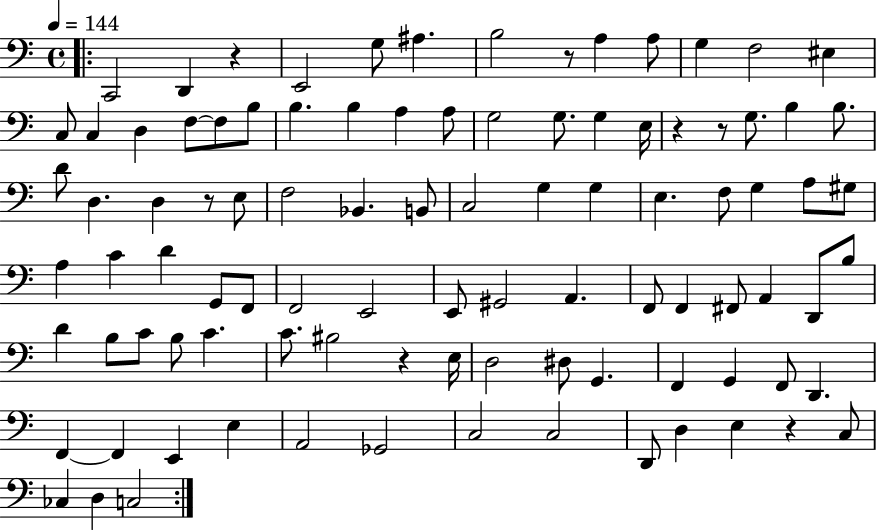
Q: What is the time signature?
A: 4/4